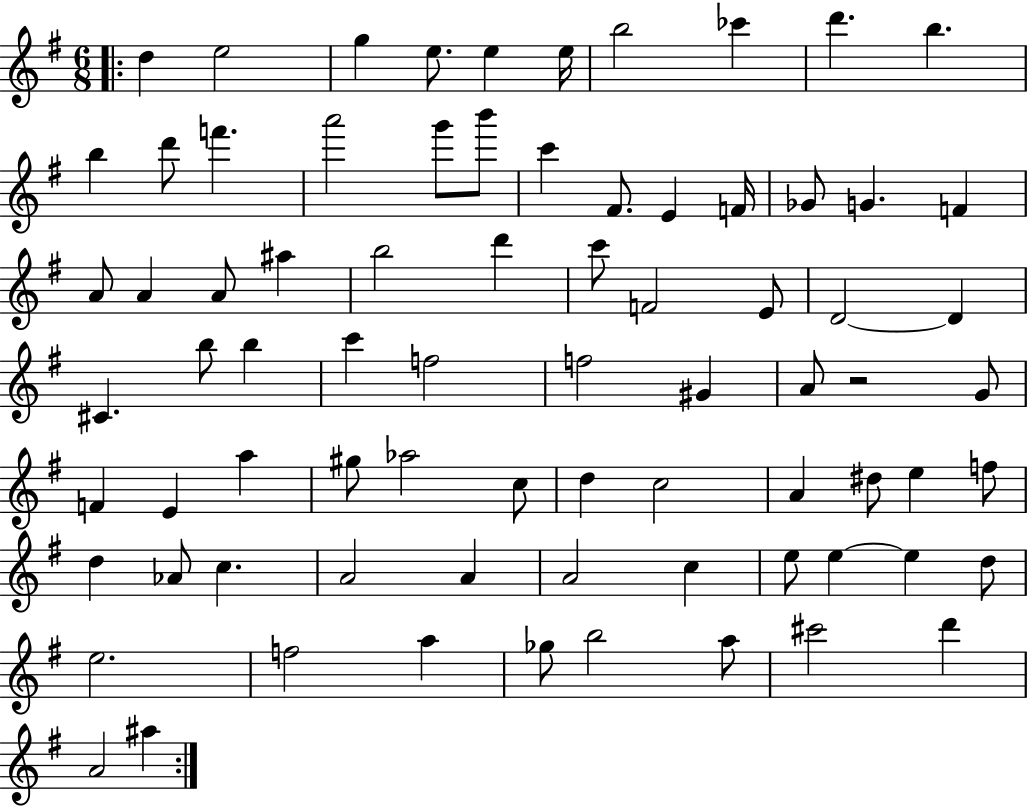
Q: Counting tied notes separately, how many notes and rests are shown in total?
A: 77